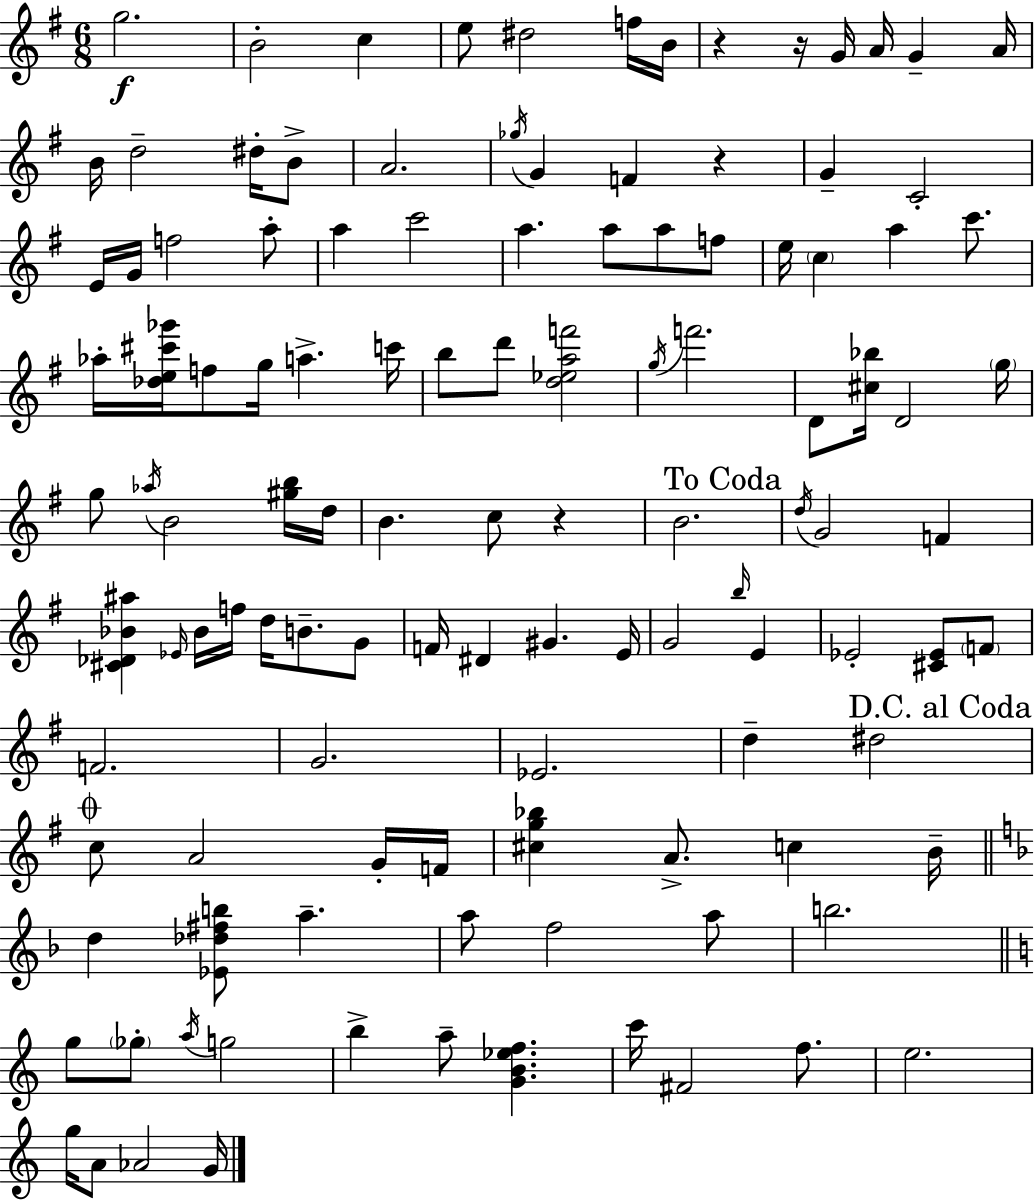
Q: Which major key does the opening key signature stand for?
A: G major